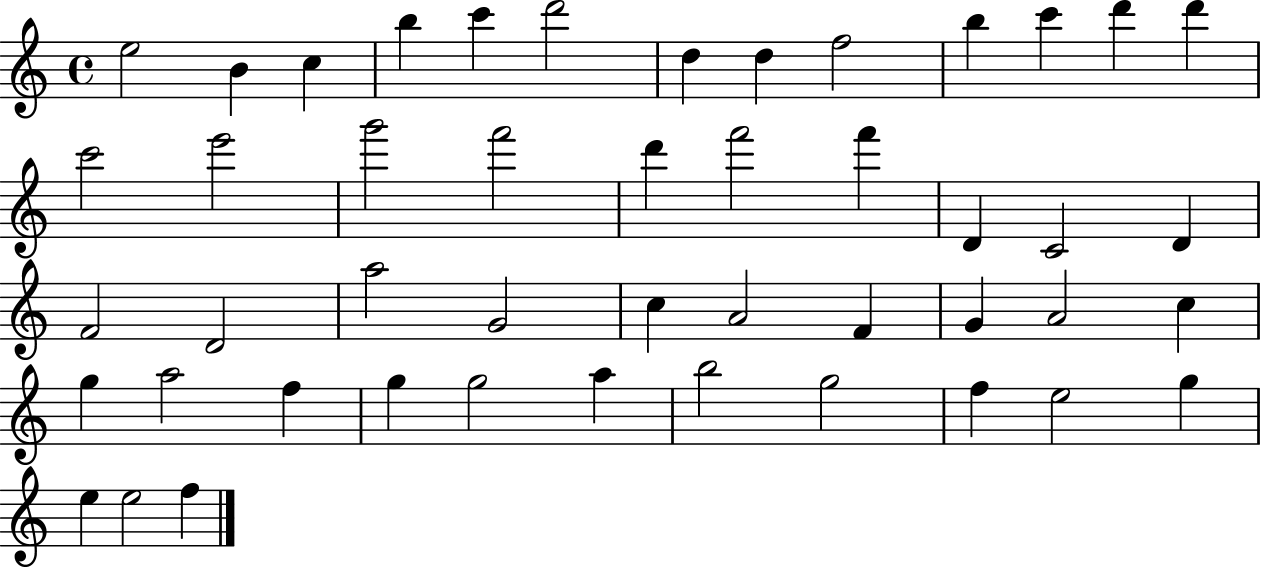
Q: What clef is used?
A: treble